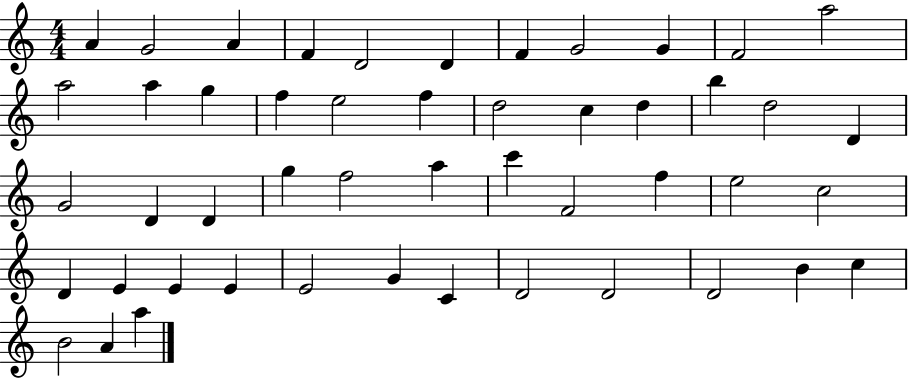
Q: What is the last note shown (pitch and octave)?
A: A5